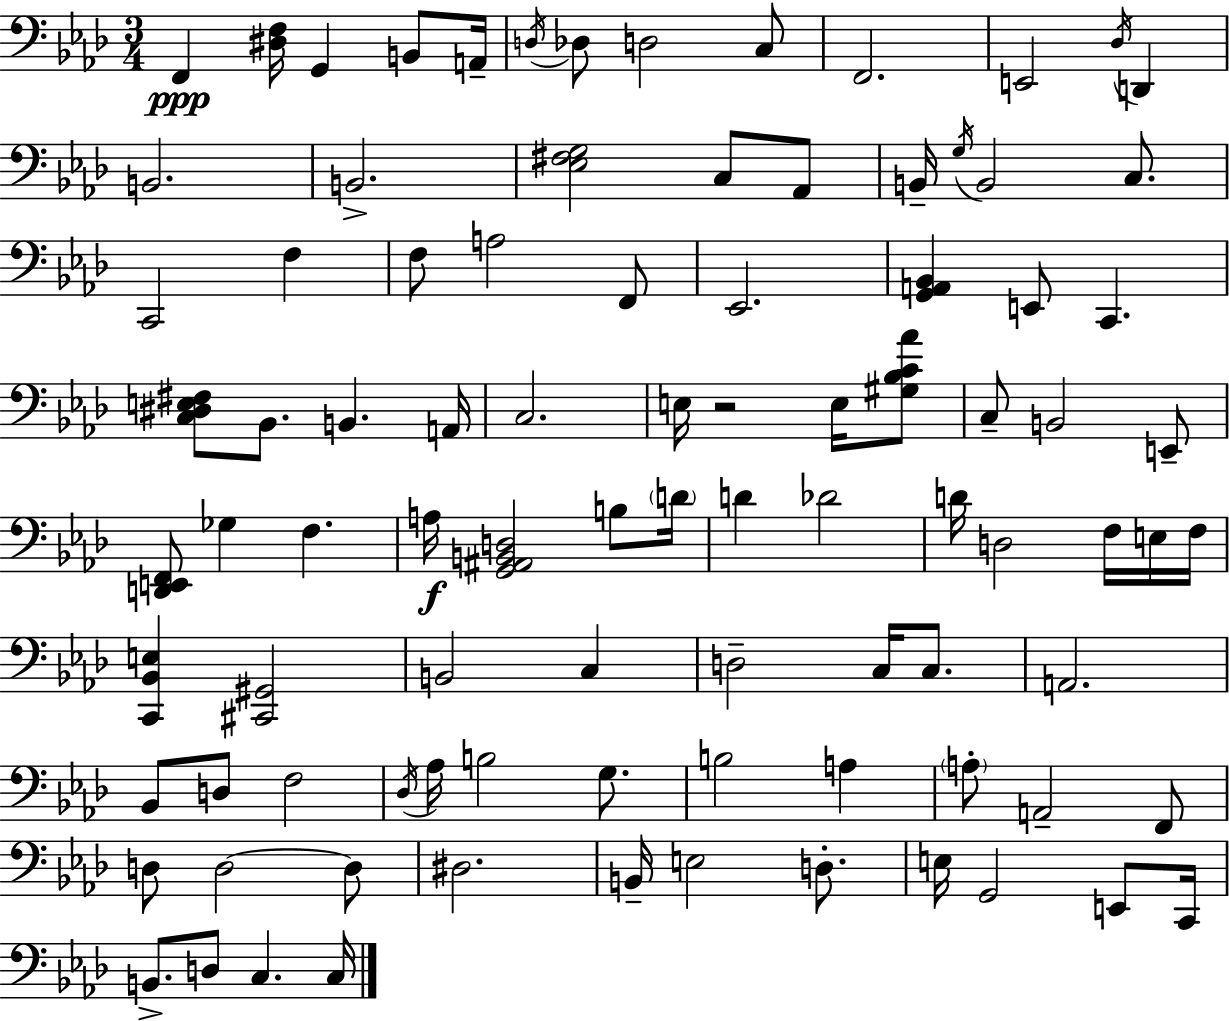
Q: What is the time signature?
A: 3/4